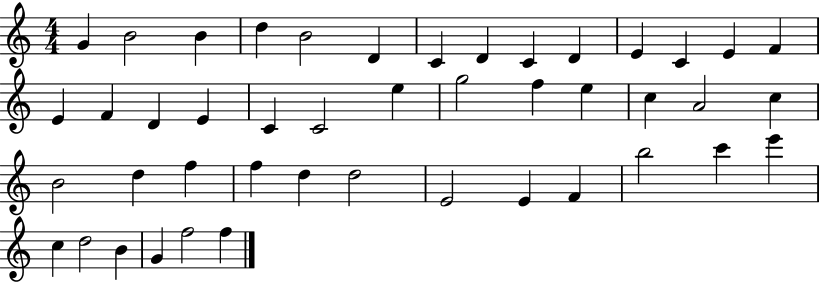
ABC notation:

X:1
T:
M:4/4
L:1/8
K:C
G2 B4 B2 | d2 B4 D2 | C2 D2 C2 D2 | E2 C2 E2 F2 |
E2 F2 D2 E2 | C2 C4 e2 | g4 f2 e2 | c2 A4 c2 |
B4 d2 f2 | f2 d2 d4 | E4 E2 F2 | b4 c'2 e'2 |
c2 d4 B2 | G2 f4 f2 |]